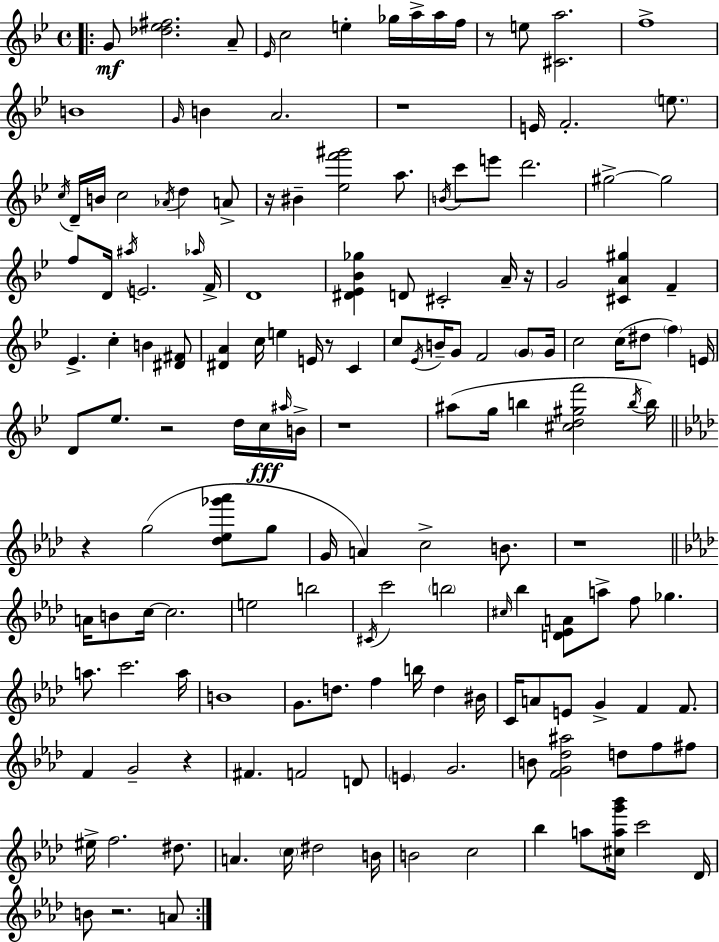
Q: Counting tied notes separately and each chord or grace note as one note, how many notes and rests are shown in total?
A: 160